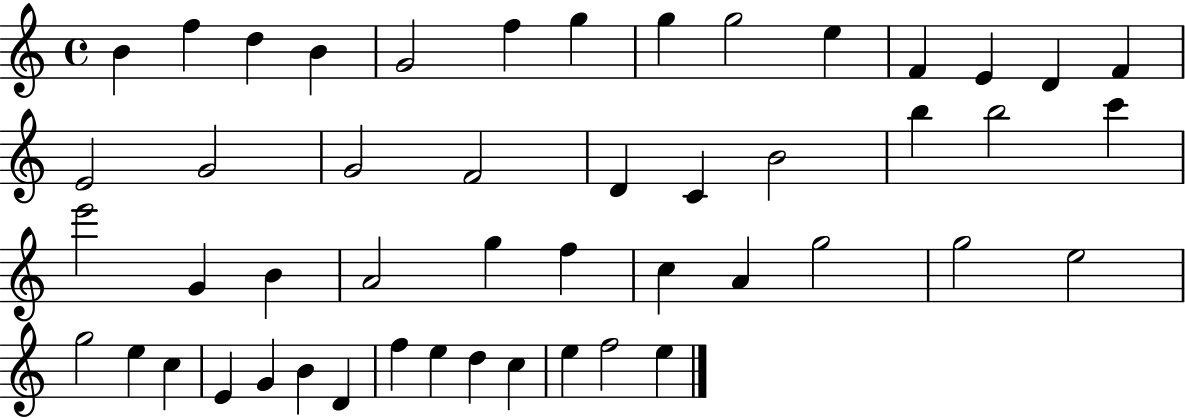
{
  \clef treble
  \time 4/4
  \defaultTimeSignature
  \key c \major
  b'4 f''4 d''4 b'4 | g'2 f''4 g''4 | g''4 g''2 e''4 | f'4 e'4 d'4 f'4 | \break e'2 g'2 | g'2 f'2 | d'4 c'4 b'2 | b''4 b''2 c'''4 | \break e'''2 g'4 b'4 | a'2 g''4 f''4 | c''4 a'4 g''2 | g''2 e''2 | \break g''2 e''4 c''4 | e'4 g'4 b'4 d'4 | f''4 e''4 d''4 c''4 | e''4 f''2 e''4 | \break \bar "|."
}